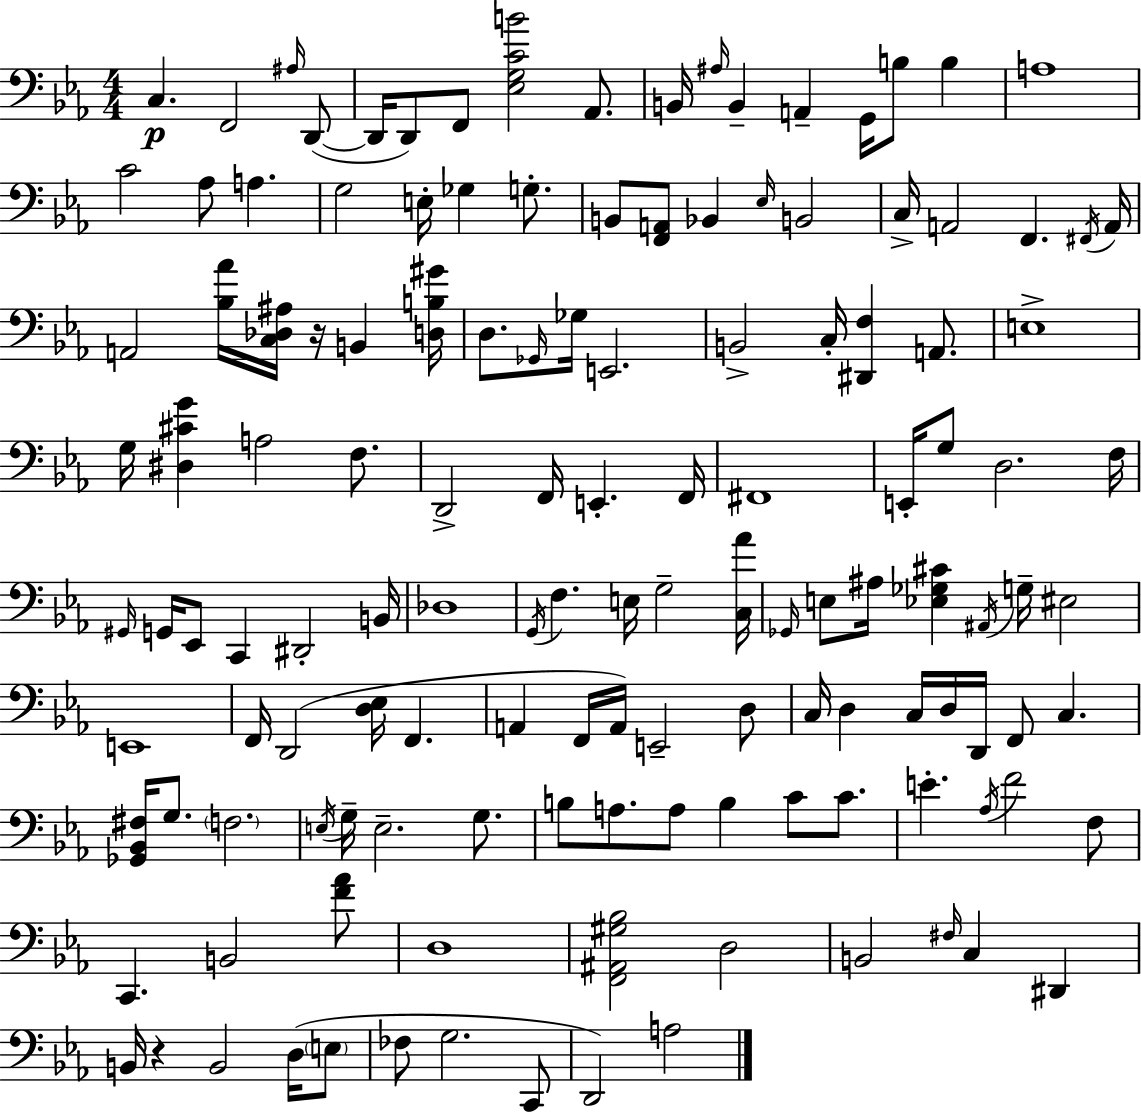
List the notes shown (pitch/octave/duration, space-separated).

C3/q. F2/h {A#3/s} D2/e D2/s D2/e F2/e [Eb3,G3,C4,B4]/h Ab2/e. B2/s {A#3/s} B2/q A2/q G2/s B3/e B3/q A3/w C4/h Ab3/e A3/q. G3/h E3/s Gb3/q G3/e. B2/e [F2,A2]/e Bb2/q {Eb3/s} B2/h C3/s A2/h F2/q. {F#2/s} A2/s A2/h [Bb3,Ab4]/s [C3,Db3,A#3]/s R/s B2/q [D3,B3,G#4]/s D3/e. {Gb2/s} Gb3/s E2/h. B2/h C3/s [D#2,F3]/q A2/e. E3/w G3/s [D#3,C#4,G4]/q A3/h F3/e. D2/h F2/s E2/q. F2/s F#2/w E2/s G3/e D3/h. F3/s {G#2/s} G2/s Eb2/e C2/q D#2/h B2/s Db3/w {G2/s} F3/q. E3/s G3/h [C3,Ab4]/s {Gb2/s} E3/e A#3/s [Eb3,Gb3,C#4]/q {A#2/s} G3/s E#3/h E2/w F2/s D2/h [D3,Eb3]/s F2/q. A2/q F2/s A2/s E2/h D3/e C3/s D3/q C3/s D3/s D2/s F2/e C3/q. [Gb2,Bb2,F#3]/s G3/e. F3/h. {E3/s} G3/s E3/h. G3/e. B3/e A3/e. A3/e B3/q C4/e C4/e. E4/q. {Ab3/s} F4/h F3/e C2/q. B2/h [F4,Ab4]/e D3/w [F2,A#2,G#3,Bb3]/h D3/h B2/h {F#3/s} C3/q D#2/q B2/s R/q B2/h D3/s E3/e Fb3/e G3/h. C2/e D2/h A3/h